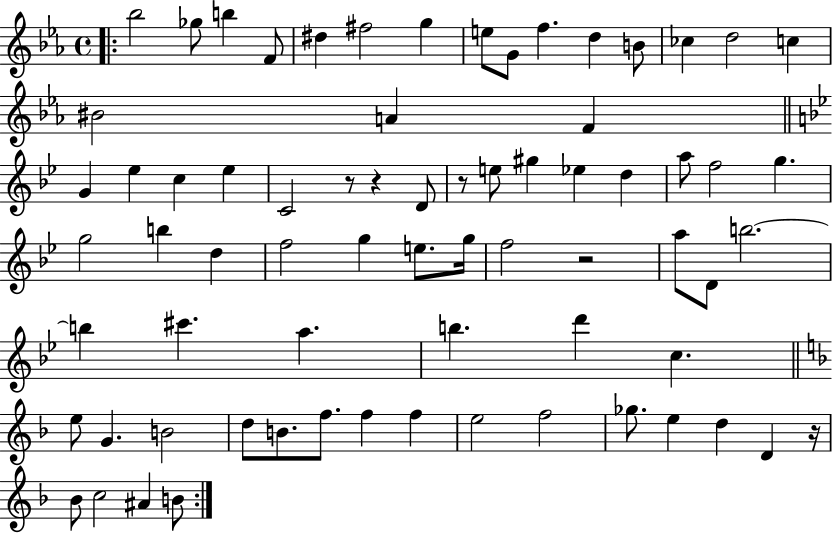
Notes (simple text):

Bb5/h Gb5/e B5/q F4/e D#5/q F#5/h G5/q E5/e G4/e F5/q. D5/q B4/e Cb5/q D5/h C5/q B#4/h A4/q F4/q G4/q Eb5/q C5/q Eb5/q C4/h R/e R/q D4/e R/e E5/e G#5/q Eb5/q D5/q A5/e F5/h G5/q. G5/h B5/q D5/q F5/h G5/q E5/e. G5/s F5/h R/h A5/e D4/e B5/h. B5/q C#6/q. A5/q. B5/q. D6/q C5/q. E5/e G4/q. B4/h D5/e B4/e. F5/e. F5/q F5/q E5/h F5/h Gb5/e. E5/q D5/q D4/q R/s Bb4/e C5/h A#4/q B4/e